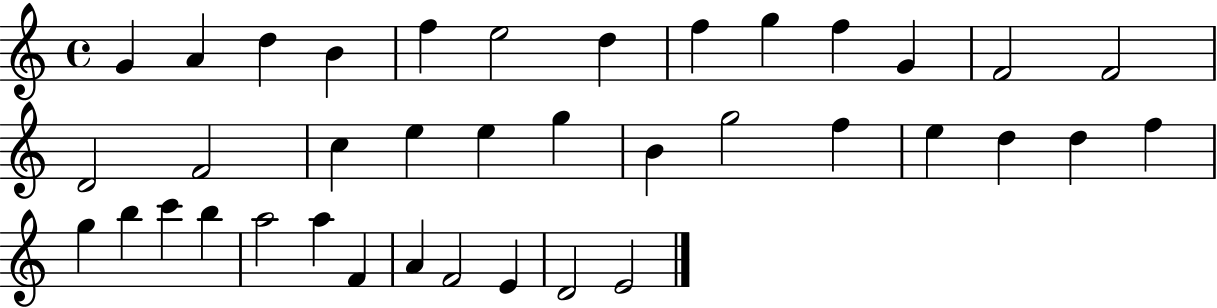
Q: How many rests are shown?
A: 0